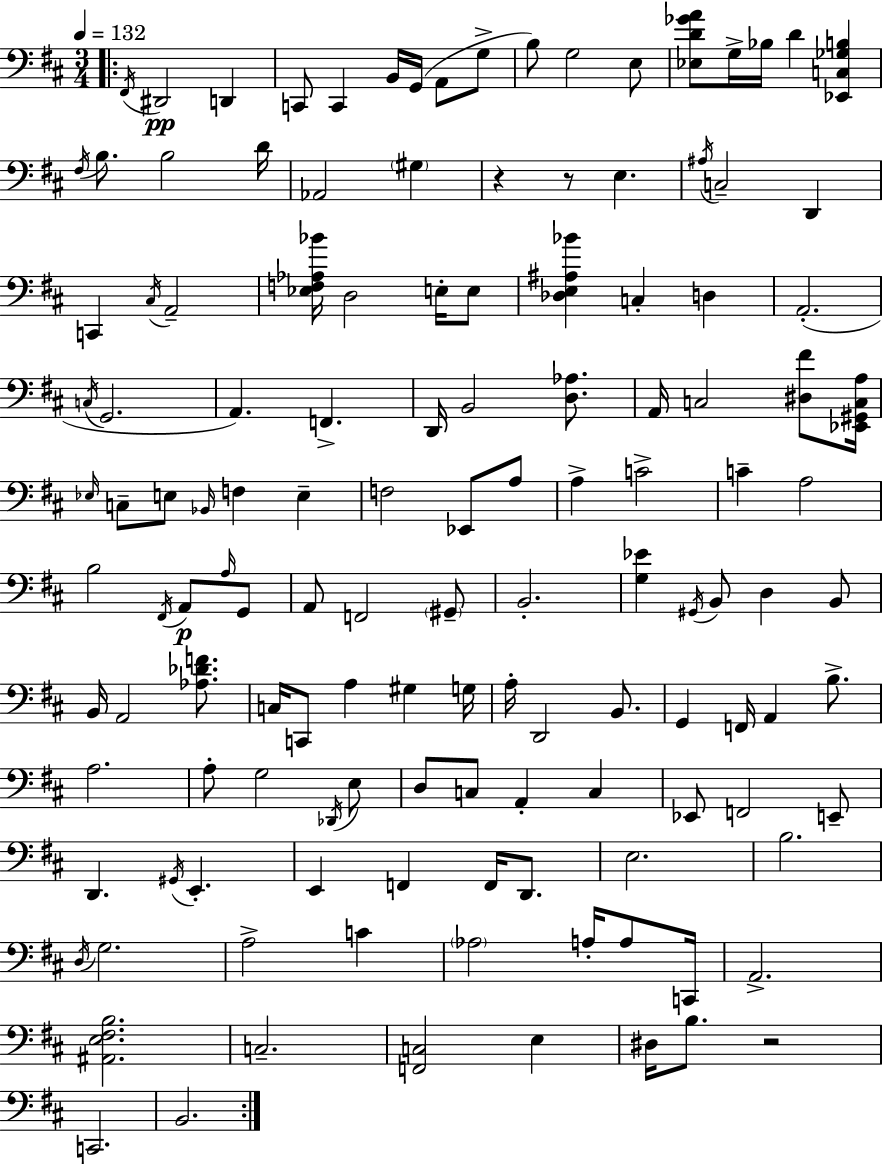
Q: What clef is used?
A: bass